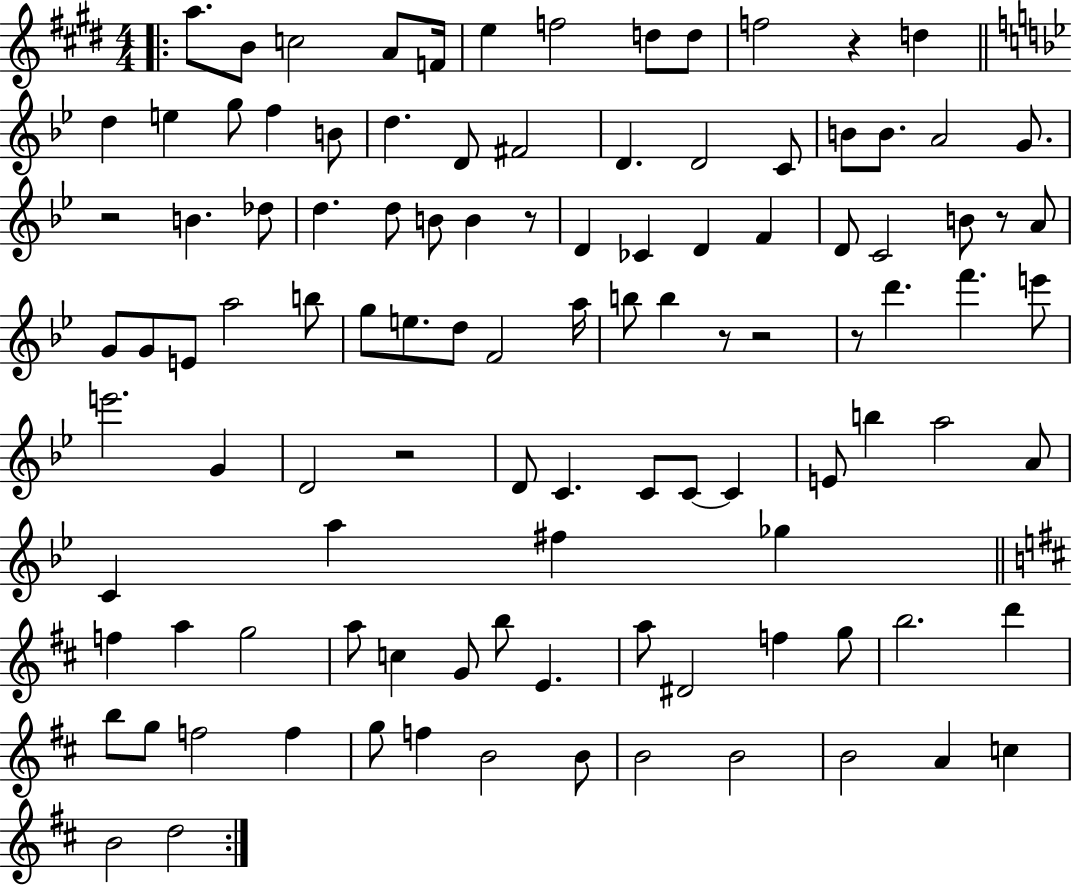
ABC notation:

X:1
T:
M:4/4
L:1/8
K:E
|: a3/2 B =c4 A =F/2 | e2 =f4 =d =d | =f4 z2 =d2 ||
K:Gm
d2 =e2 g f2 =B | d3 D ^F4 | D3 D4 C | =B =B3/2 A4 G3/2 |
z4 =B3 _d | d3 d =B =B2 z | D2 _C2 D2 F2 | D C4 =B z A |
G G =E a4 =b | g =e3/2 d F4 a/2 | =b =b2 z z4 | z d'3 f'3 =e' |
=e'6 G2 | D4 z4 | D C3 C C- C2 | =E =b2 a4 A |
C2 a2 ^f2 _g2 ||
K:D
=f2 a2 g4 | a =c2 G b E3 | a ^D4 =f2 g | b6 d'2 |
b g =f4 =f2 | g =f2 B4 B | B4 B4 | B4 A2 =c2 |
B4 d4 :|